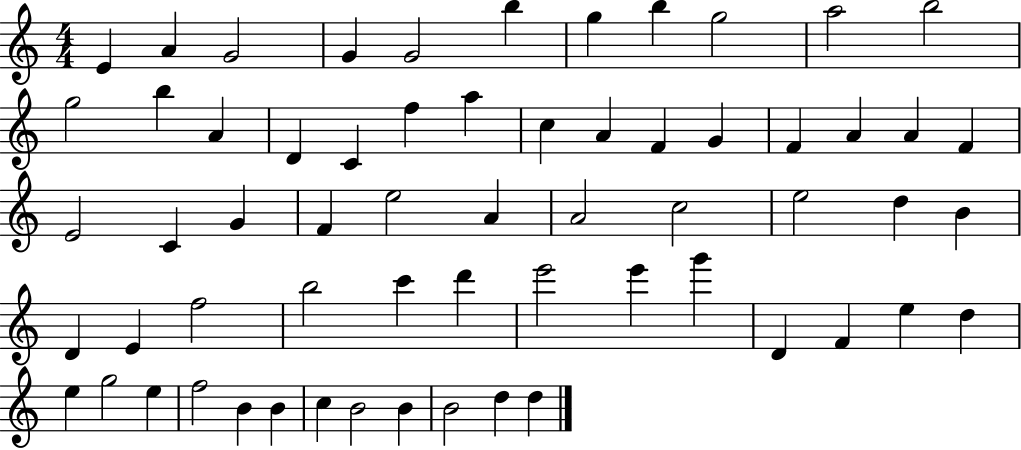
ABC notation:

X:1
T:
M:4/4
L:1/8
K:C
E2 A2 G4 | G2 G4 b2 | g2 b2 g4 | a4 b4 |
g4 b2 A2 | D2 C2 f2 a2 | c2 A2 F2 G2 | F2 A2 A2 F2 |
E4 C2 G2 | F2 e4 A2 | A4 c4 | e4 d2 B2 |
D2 E2 f4 | b4 c'2 d'2 | e'4 e'2 g'2 | D2 F2 e2 d2 |
e2 g4 e2 | f4 B2 B2 | c2 B4 B2 | B4 d2 d2 |]